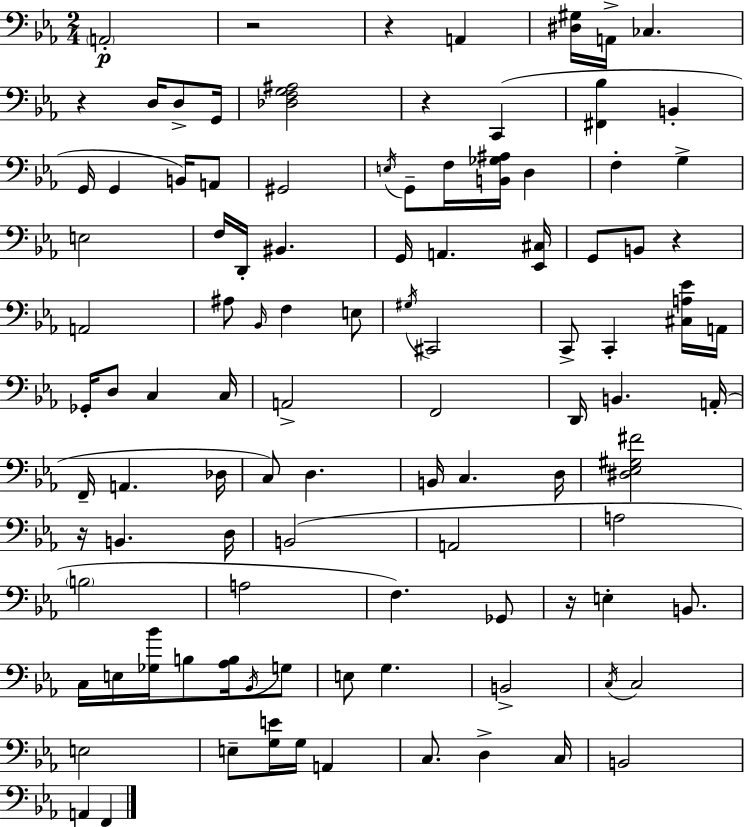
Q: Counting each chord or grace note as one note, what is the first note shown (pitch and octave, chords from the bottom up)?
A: A2